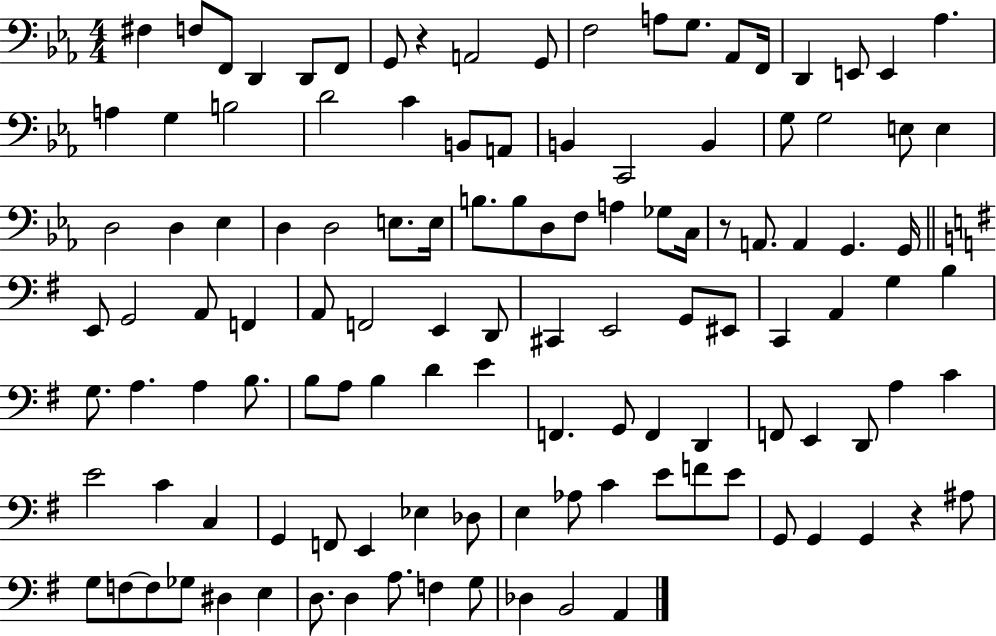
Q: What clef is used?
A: bass